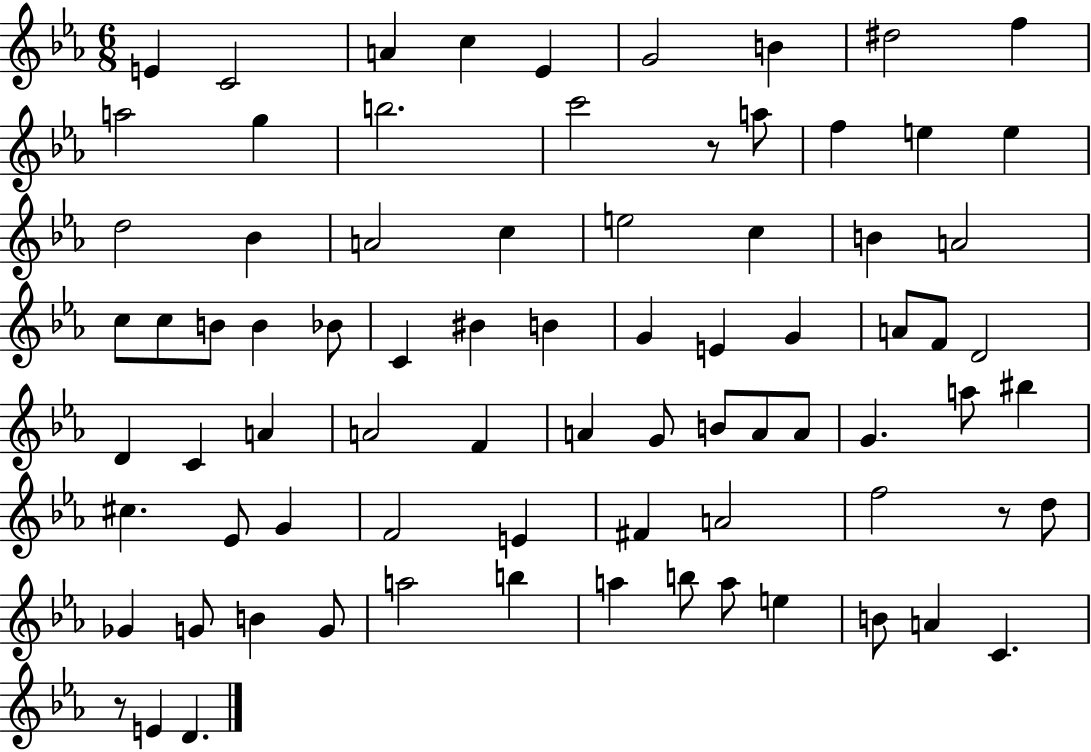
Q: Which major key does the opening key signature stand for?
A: Eb major